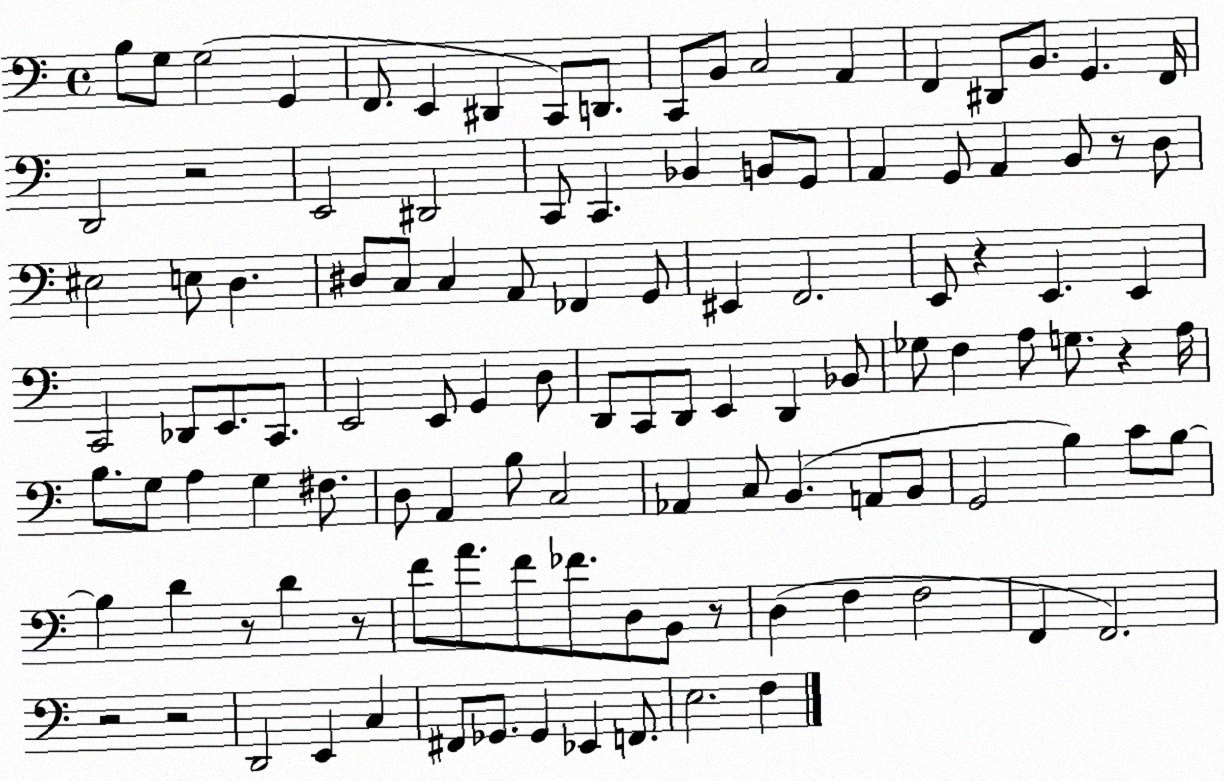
X:1
T:
M:C
L:1/8
K:C clef=bass
B, G, (G,4 G,,2 | F,,3/2 E,,2 ^D,,2 C,,) =D,,3/2 | C,, B,, C,4 A,,2 | F,,2 ^D,, B,,3/2 G,,3 F,,/2 |
D,,4 z4 | E,,4 ^D,,4 | C,, C,,3 _B,,2 =B,, G,, | A,,2 G,, A,,2 B,, z D, |
^E,4 =E, D,3 | ^D, C, C,2 A,, _F,,2 G,, | ^E,,2 F,,6 | E,, z2 E,,3 E,,2 |
C,,4 _D,, E,,3/2 C,,3/2 | E,,4 E,, G,,2 D, | D,, C,, D,, E,,2 D,,2 _B,, | _G, F,2 A, =G,3/2 z2 A,/2 |
B,3/2 G, A,2 G,2 ^F,3/2 | D, A,,2 B, C,4 | _A,,2 C, (B,,3 =A,, B,, | G,,4 B,2) C B,- |
B,2 D2 z D2 z | F A3/2 F _F3/2 D, B,, z | (D,2 F,2 F,4 | F,,2 F,,6) |
z4 z4 | D,,4 E,,2 C,2 | ^F,, _G,,3/2 _G,,2 _E,,2 =F,,3/2 | E,6 F,2 |]